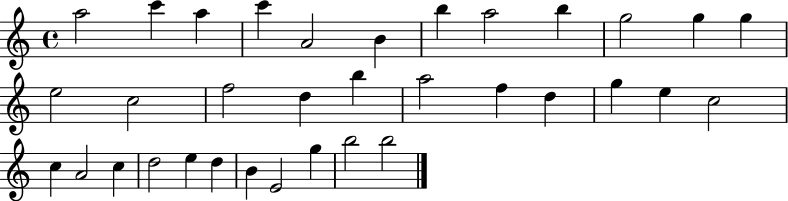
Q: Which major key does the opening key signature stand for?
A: C major